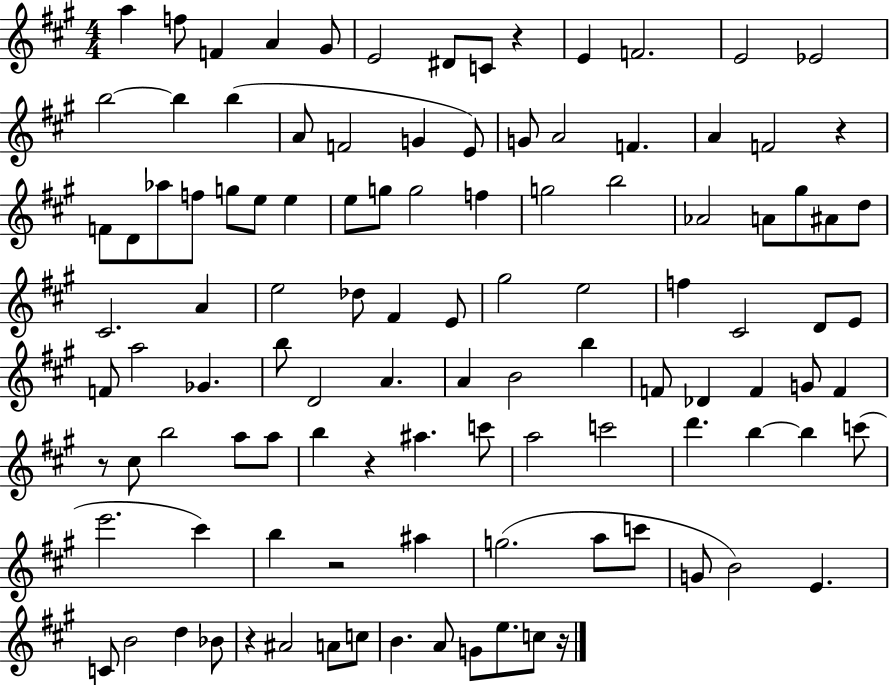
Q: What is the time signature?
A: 4/4